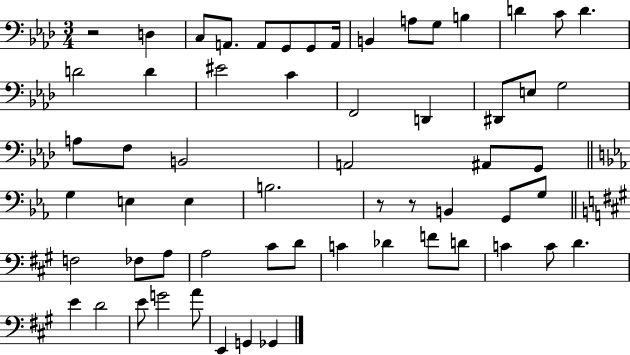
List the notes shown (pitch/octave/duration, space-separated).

R/h D3/q C3/e A2/e. A2/e G2/e G2/e A2/s B2/q A3/e G3/e B3/q D4/q C4/e D4/q. D4/h D4/q E#4/h C4/q F2/h D2/q D#2/e E3/e G3/h A3/e F3/e B2/h A2/h A#2/e G2/e G3/q E3/q E3/q B3/h. R/e R/e B2/q G2/e G3/e F3/h Fb3/e A3/e A3/h C#4/e D4/e C4/q Db4/q F4/e D4/e C4/q C4/e D4/q. E4/q D4/h E4/e G4/h A4/e E2/q G2/q Gb2/q